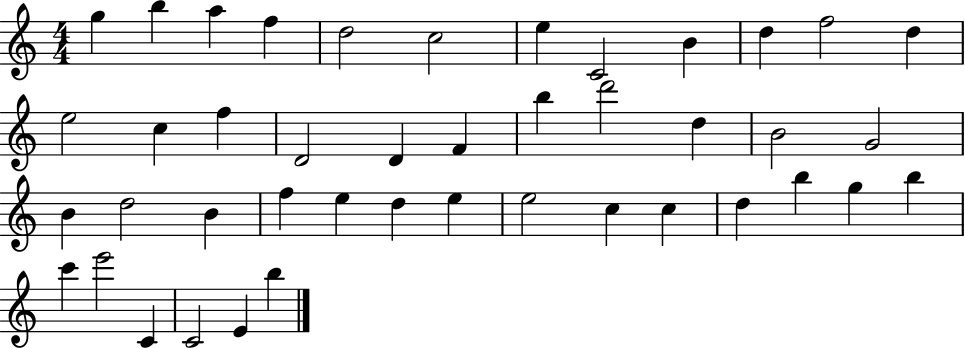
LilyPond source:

{
  \clef treble
  \numericTimeSignature
  \time 4/4
  \key c \major
  g''4 b''4 a''4 f''4 | d''2 c''2 | e''4 c'2 b'4 | d''4 f''2 d''4 | \break e''2 c''4 f''4 | d'2 d'4 f'4 | b''4 d'''2 d''4 | b'2 g'2 | \break b'4 d''2 b'4 | f''4 e''4 d''4 e''4 | e''2 c''4 c''4 | d''4 b''4 g''4 b''4 | \break c'''4 e'''2 c'4 | c'2 e'4 b''4 | \bar "|."
}